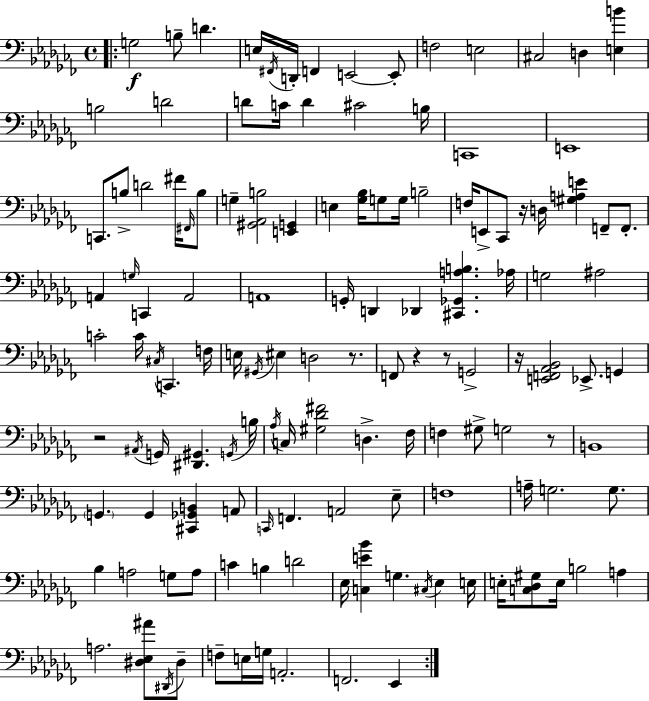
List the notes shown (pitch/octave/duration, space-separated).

G3/h B3/e D4/q. E3/s {F#2/s} D2/s F2/q E2/h E2/e F3/h E3/h C#3/h D3/q [E3,B4]/q B3/h D4/h D4/e C4/s D4/q C#4/h B3/s C2/w E2/w C2/e. B3/e D4/h F#4/s {F#2/s} B3/e G3/q [G#2,Ab2,B3]/h [E2,G2]/q E3/q [Gb3,Bb3]/s G3/e G3/s B3/h F3/s E2/e Cb2/e R/s D3/s [G#3,A3,E4]/q F2/e F2/e. A2/q {G3/s} C2/q A2/h A2/w G2/s D2/q Db2/q [C#2,Gb2,A3,B3]/q. Ab3/s G3/h A#3/h C4/h C4/s {C#3/s} C2/q. F3/s E3/s {G#2/s} E#3/q D3/h R/e. F2/e R/q R/e G2/h R/s [E2,F2,Ab2,Bb2]/h Eb2/e. G2/q R/h {A#2/s} G2/s [D#2,G#2]/q. {G2/s} B3/s {Ab3/s} C3/s [G#3,Db4,F#4]/h D3/q. Fb3/s F3/q G#3/e G3/h R/e B2/w G2/q. G2/q [C#2,Gb2,B2]/q A2/e {C2/s} F2/q. A2/h Eb3/e F3/w A3/s G3/h. G3/e. Bb3/q A3/h G3/e A3/e C4/q B3/q D4/h Eb3/s [C3,E4,Bb4]/q G3/q. {C#3/s} Eb3/q E3/s E3/s [C3,Db3,G#3]/e E3/s B3/h A3/q A3/h. [D#3,Eb3,A#4]/e {D#2/s} D#3/e F3/e E3/s G3/s A2/h. F2/h. Eb2/q